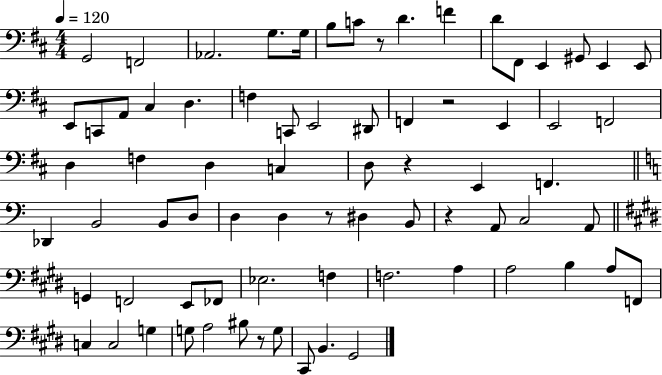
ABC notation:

X:1
T:
M:4/4
L:1/8
Q:1/4=120
K:D clef=bass
G,,4 =F,,4 | _A,,6 G,3/2 G,/2 | B, =C z D3 =F2 | D F,, E,,2 ^G,, E,,2 E,, |
E,, =C,, A,, ^C,2 D,3 | =F,2 =C,, E,,4 ^D,, | =F,,2 z4 E,,2 | E,,4 =F,,4 |
D,2 =F,2 D,2 =C,2 | D, z2 E,,2 =F,,3 ||
K:C clef=bass
_D,,2 B,,4 B,, =D, | D,2 D,2 z ^D,2 B,, | z2 A,, C,4 A,, ||
K:E clef=bass
=G,,2 =F,,4 E,, _F,, | _E,6 =F,2 | =F,6 A,2 | A,4 B,2 A, =F,, |
=C,2 =C,4 =G,2 | =G, A,4 ^B, z =G, | C,, B,,3 G,,4 |]